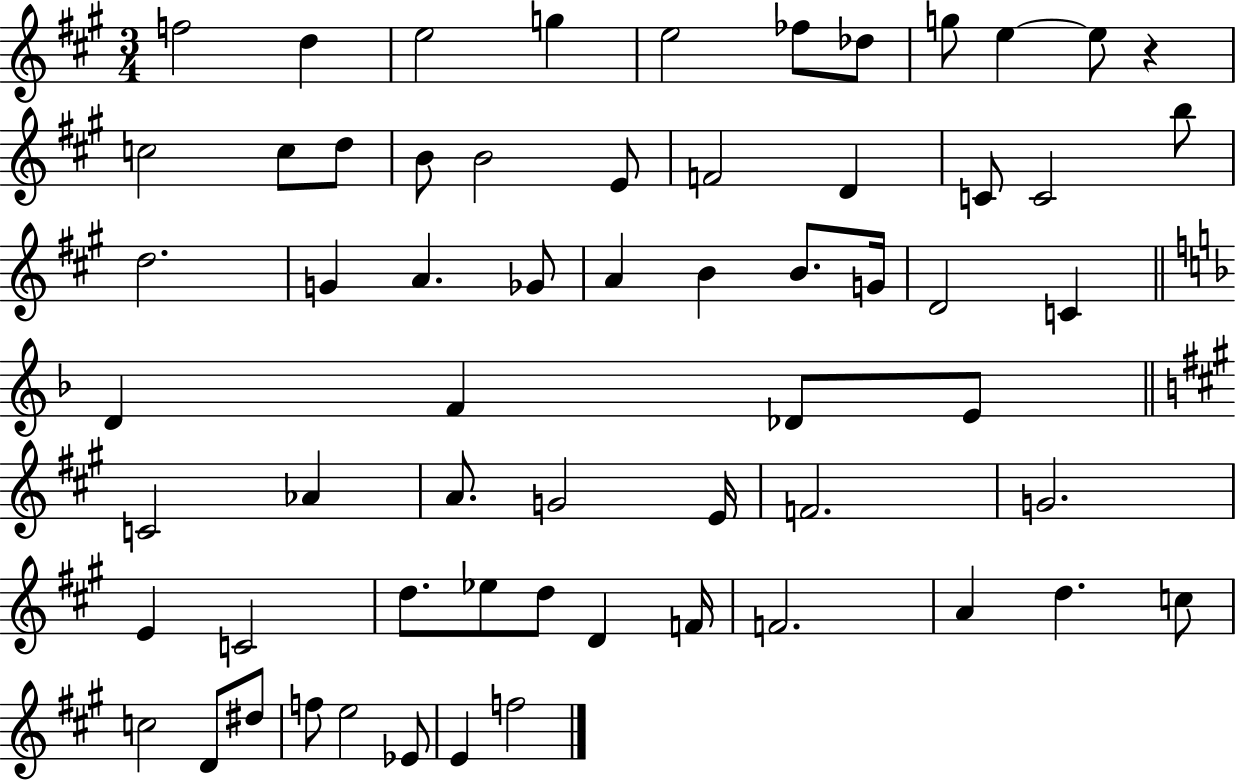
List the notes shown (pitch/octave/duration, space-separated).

F5/h D5/q E5/h G5/q E5/h Fb5/e Db5/e G5/e E5/q E5/e R/q C5/h C5/e D5/e B4/e B4/h E4/e F4/h D4/q C4/e C4/h B5/e D5/h. G4/q A4/q. Gb4/e A4/q B4/q B4/e. G4/s D4/h C4/q D4/q F4/q Db4/e E4/e C4/h Ab4/q A4/e. G4/h E4/s F4/h. G4/h. E4/q C4/h D5/e. Eb5/e D5/e D4/q F4/s F4/h. A4/q D5/q. C5/e C5/h D4/e D#5/e F5/e E5/h Eb4/e E4/q F5/h